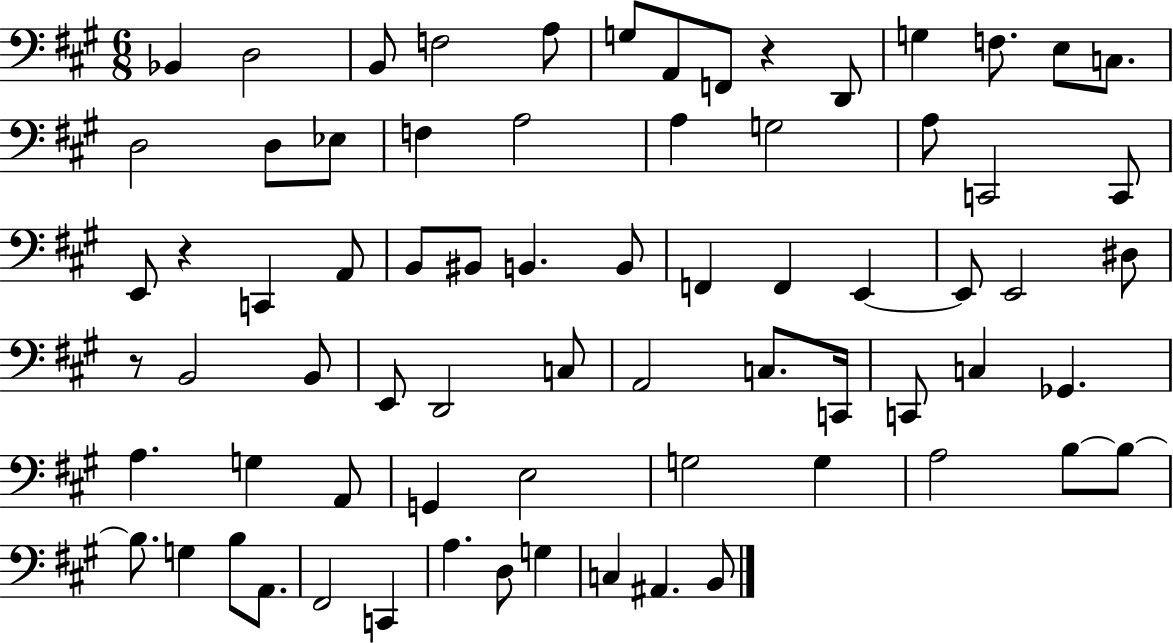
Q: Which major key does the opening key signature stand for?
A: A major